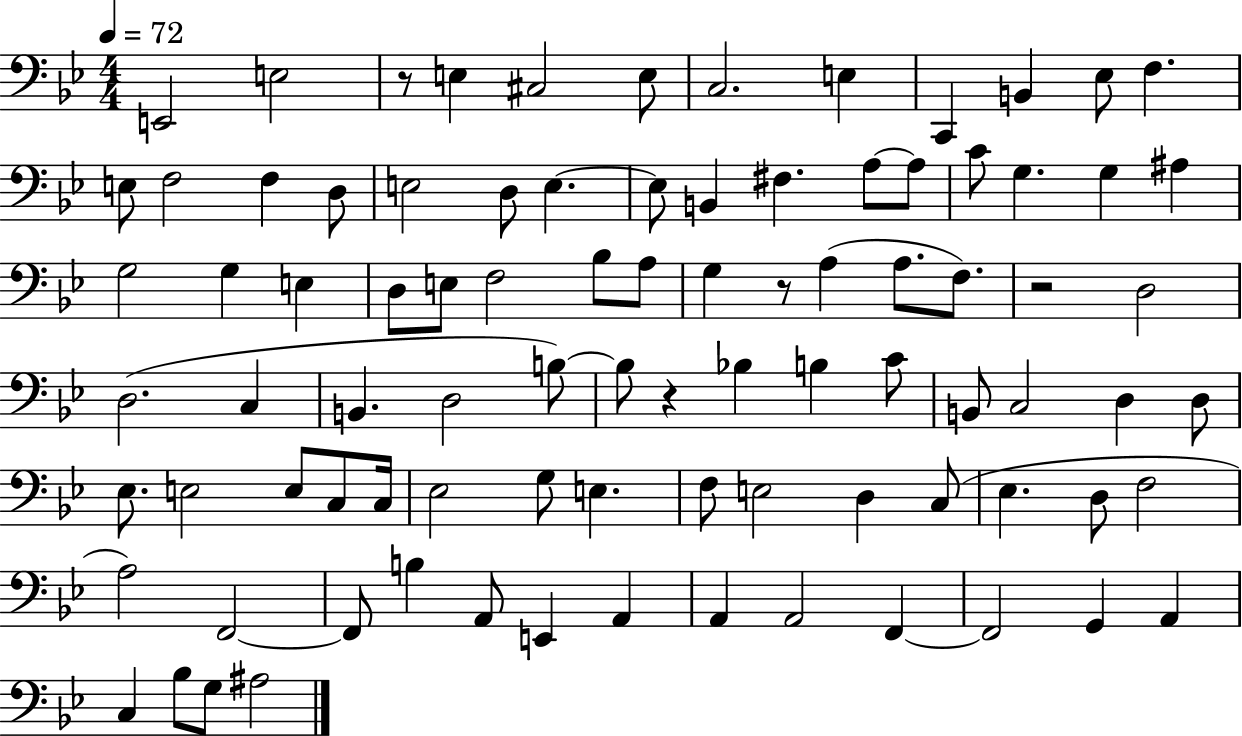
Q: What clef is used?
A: bass